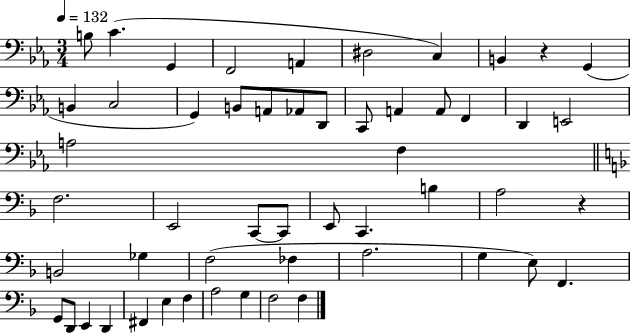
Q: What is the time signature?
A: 3/4